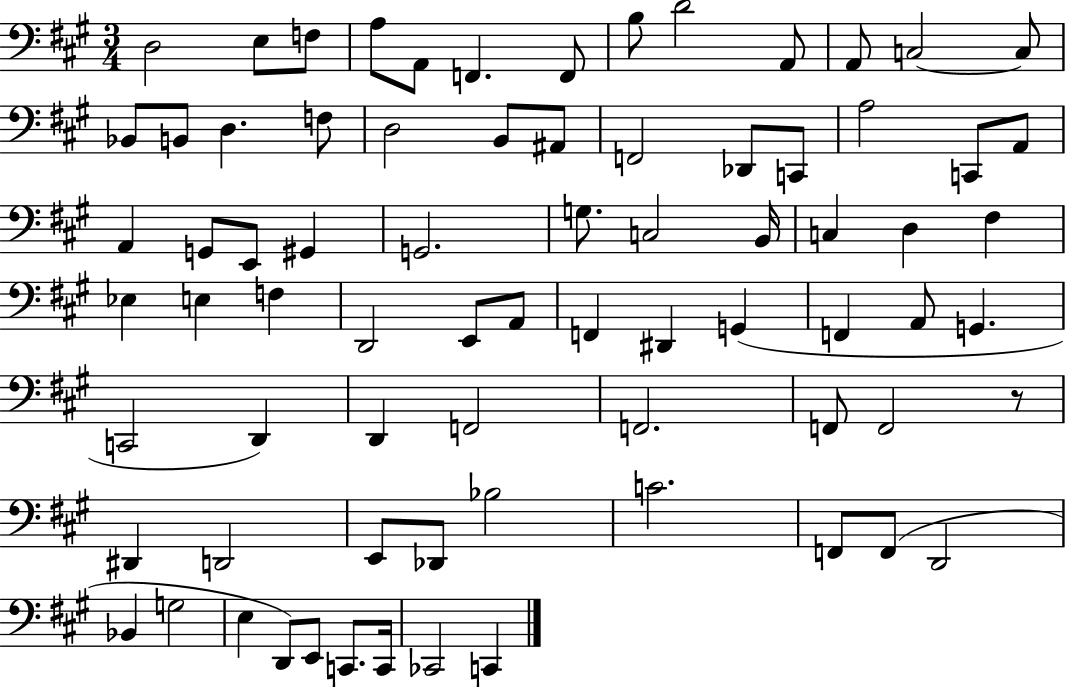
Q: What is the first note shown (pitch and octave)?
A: D3